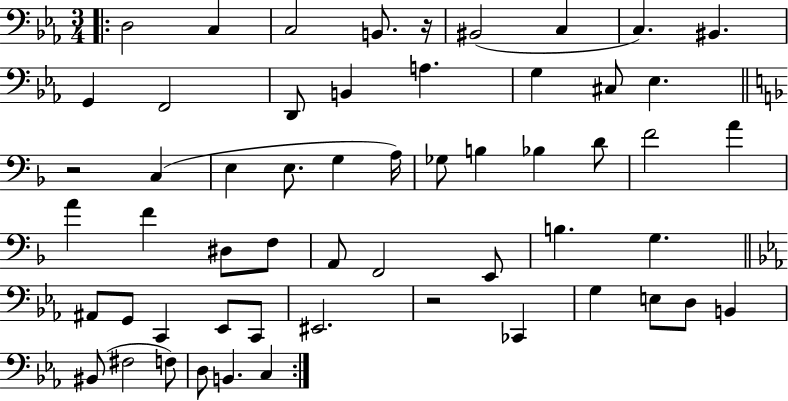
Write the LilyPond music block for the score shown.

{
  \clef bass
  \numericTimeSignature
  \time 3/4
  \key ees \major
  \repeat volta 2 { \bar ".|:" d2 c4 | c2 b,8. r16 | bis,2( c4 | c4.) bis,4. | \break g,4 f,2 | d,8 b,4 a4. | g4 cis8 ees4. | \bar "||" \break \key f \major r2 c4( | e4 e8. g4 a16) | ges8 b4 bes4 d'8 | f'2 a'4 | \break a'4 f'4 dis8 f8 | a,8 f,2 e,8 | b4. g4. | \bar "||" \break \key c \minor ais,8 g,8 c,4 ees,8 c,8 | eis,2. | r2 ces,4 | g4 e8 d8 b,4 | \break bis,8( fis2 f8) | d8 b,4. c4 | }
}